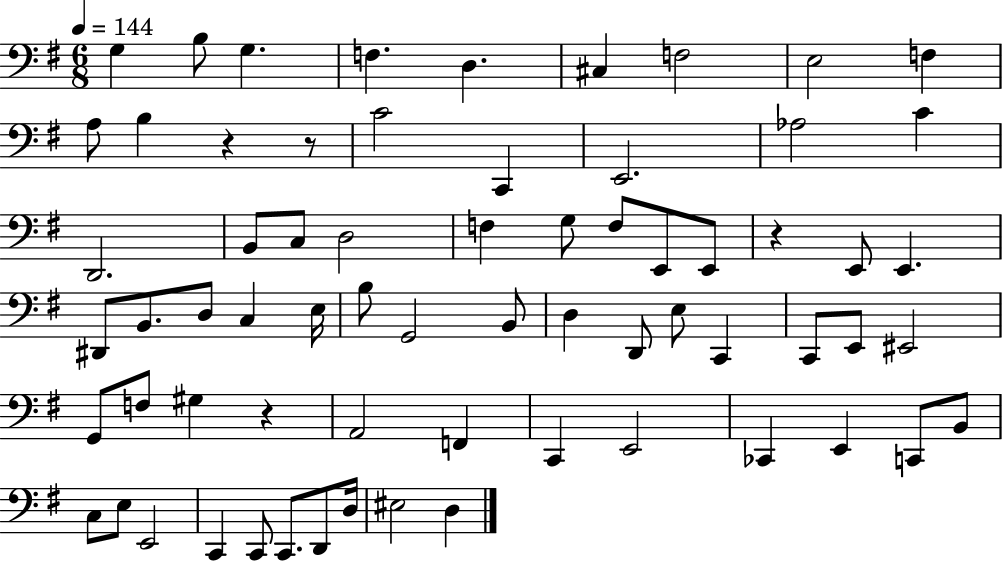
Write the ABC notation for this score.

X:1
T:
M:6/8
L:1/8
Q:1/4=144
K:G clef=bass
G,2 B, G,3 | =F,3 D,3 | ^C,2 =F,4 | E,4 =F,2 |
A, B,2 z2 z | C4 C,,2 | E,,6 | _A,4 C2 |
D,,6 | B,, C, D,4 | =F,2 G, =F, E,, E,, | z2 E,, E,,3 |
^D,, B,,3/2 =D, C,2 E,/2 | B, G,,4 B,, | D,2 D,, E, C,,2 | C,, E,, ^E,,4 |
G,, =F, ^G,2 z2 | A,,4 =F,,2 | C,,2 E,,4 | _C,,2 E,,2 =C,, B,, |
C, E, E,,4 | C,,2 C,, C,,3/2 D,, D,/2 | ^E,4 D,2 |]